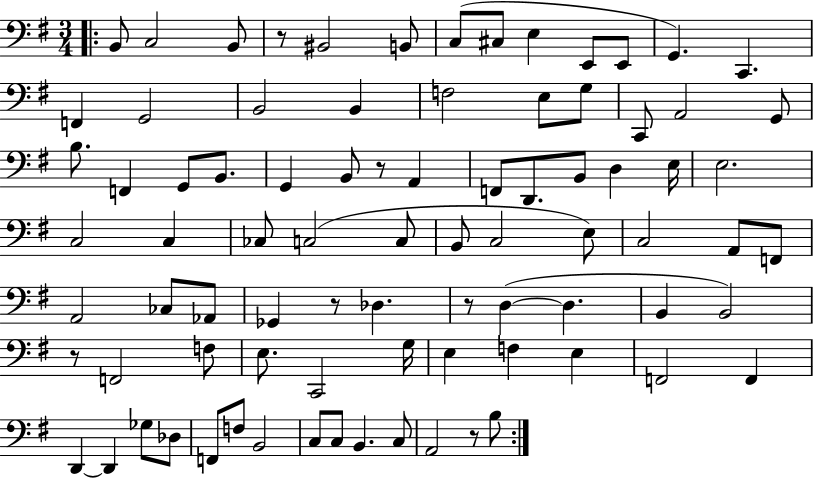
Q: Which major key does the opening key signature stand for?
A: G major